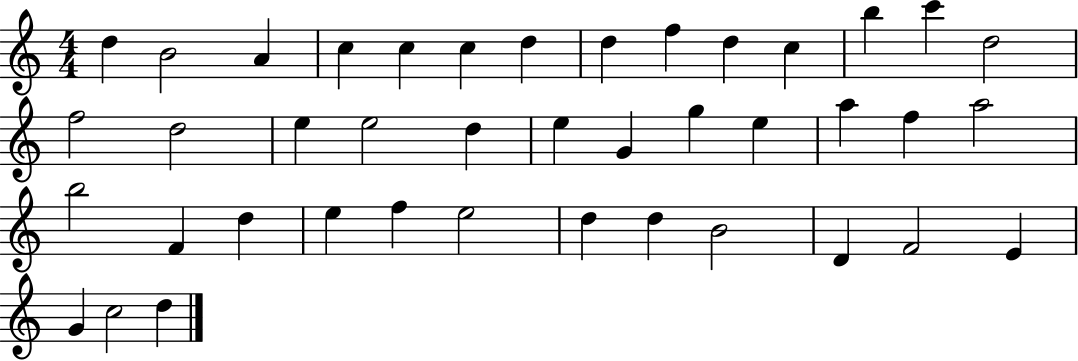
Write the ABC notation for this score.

X:1
T:
M:4/4
L:1/8
K:C
d2 B4 A2 | c2 c2 c2 d2 | d2 f2 d2 c2 | b2 c'2 d4 |
f4 d4 | e2 e4 d2 | e2 G2 g2 e2 | a2 f2 a4 |
b4 F2 d2 | e2 f2 e4 | d2 d2 B4 | D2 F4 E2 |
G2 c4 d2 |]